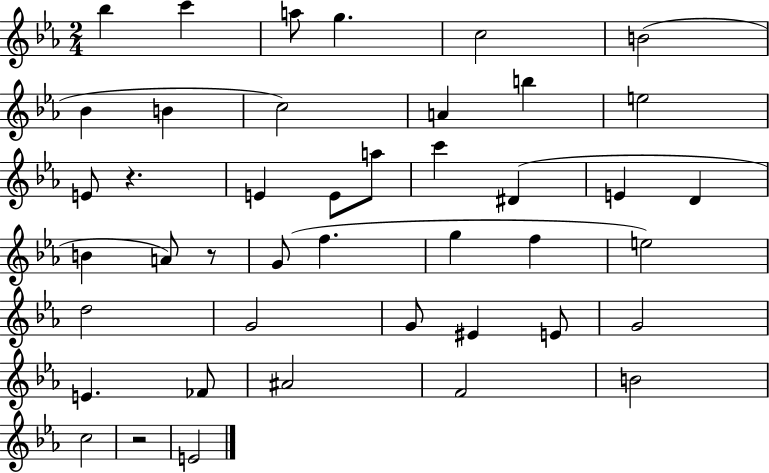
{
  \clef treble
  \numericTimeSignature
  \time 2/4
  \key ees \major
  bes''4 c'''4 | a''8 g''4. | c''2 | b'2( | \break bes'4 b'4 | c''2) | a'4 b''4 | e''2 | \break e'8 r4. | e'4 e'8 a''8 | c'''4 dis'4( | e'4 d'4 | \break b'4 a'8) r8 | g'8( f''4. | g''4 f''4 | e''2) | \break d''2 | g'2 | g'8 eis'4 e'8 | g'2 | \break e'4. fes'8 | ais'2 | f'2 | b'2 | \break c''2 | r2 | e'2 | \bar "|."
}